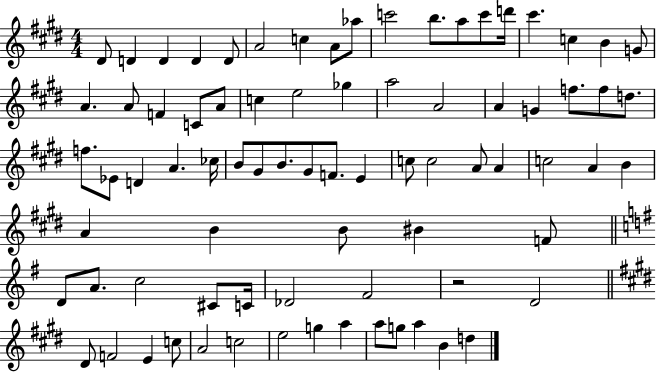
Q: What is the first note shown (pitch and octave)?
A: D#4